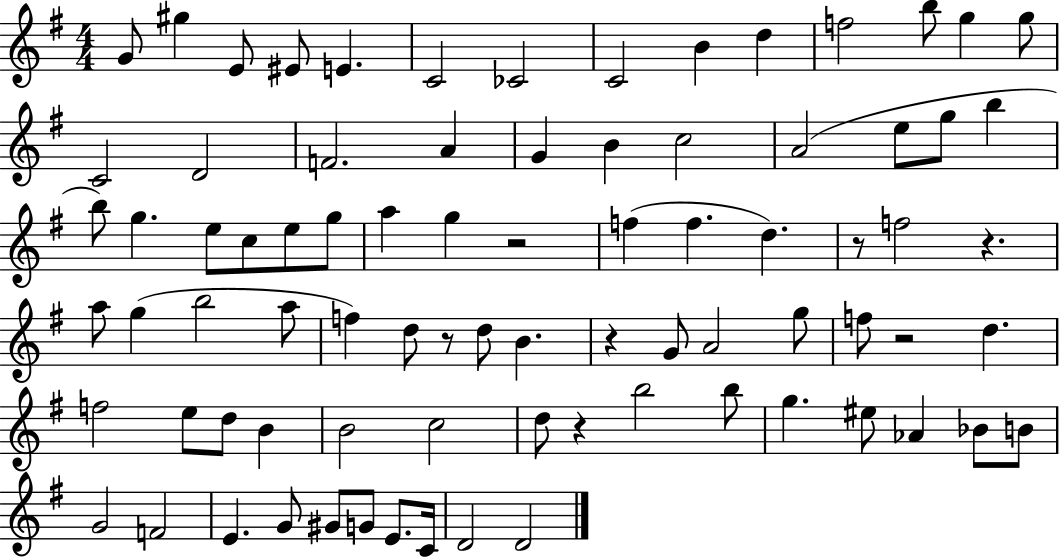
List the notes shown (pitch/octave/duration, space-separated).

G4/e G#5/q E4/e E#4/e E4/q. C4/h Cb4/h C4/h B4/q D5/q F5/h B5/e G5/q G5/e C4/h D4/h F4/h. A4/q G4/q B4/q C5/h A4/h E5/e G5/e B5/q B5/e G5/q. E5/e C5/e E5/e G5/e A5/q G5/q R/h F5/q F5/q. D5/q. R/e F5/h R/q. A5/e G5/q B5/h A5/e F5/q D5/e R/e D5/e B4/q. R/q G4/e A4/h G5/e F5/e R/h D5/q. F5/h E5/e D5/e B4/q B4/h C5/h D5/e R/q B5/h B5/e G5/q. E#5/e Ab4/q Bb4/e B4/e G4/h F4/h E4/q. G4/e G#4/e G4/e E4/e. C4/s D4/h D4/h